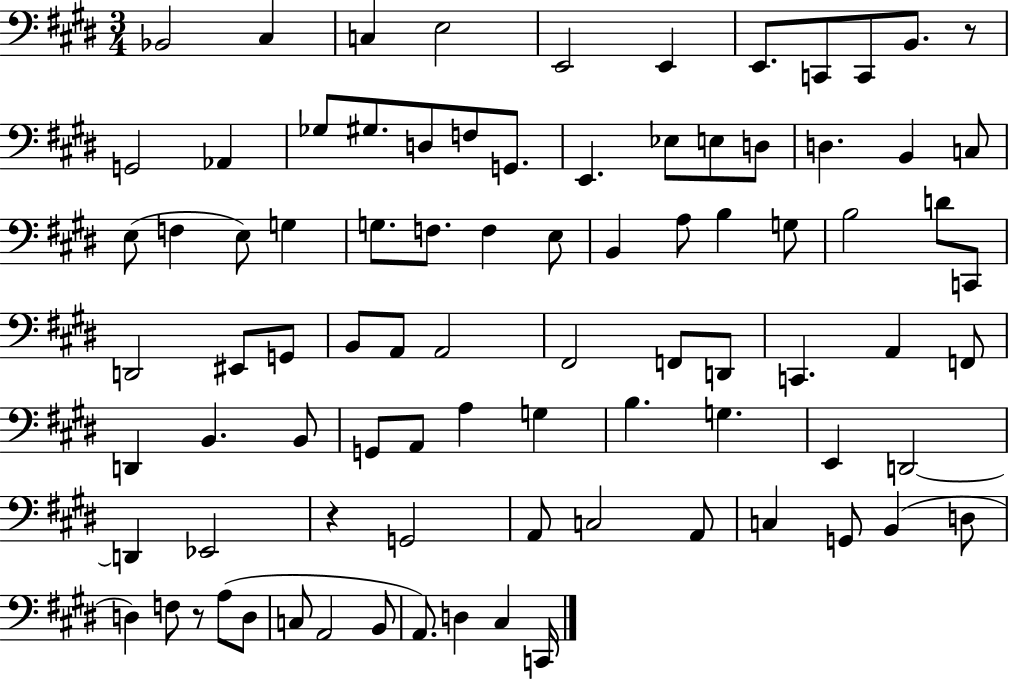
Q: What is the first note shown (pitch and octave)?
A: Bb2